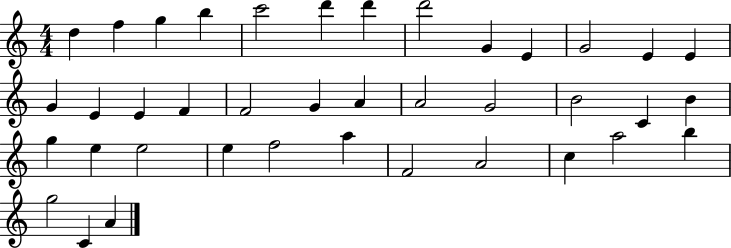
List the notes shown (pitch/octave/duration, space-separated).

D5/q F5/q G5/q B5/q C6/h D6/q D6/q D6/h G4/q E4/q G4/h E4/q E4/q G4/q E4/q E4/q F4/q F4/h G4/q A4/q A4/h G4/h B4/h C4/q B4/q G5/q E5/q E5/h E5/q F5/h A5/q F4/h A4/h C5/q A5/h B5/q G5/h C4/q A4/q